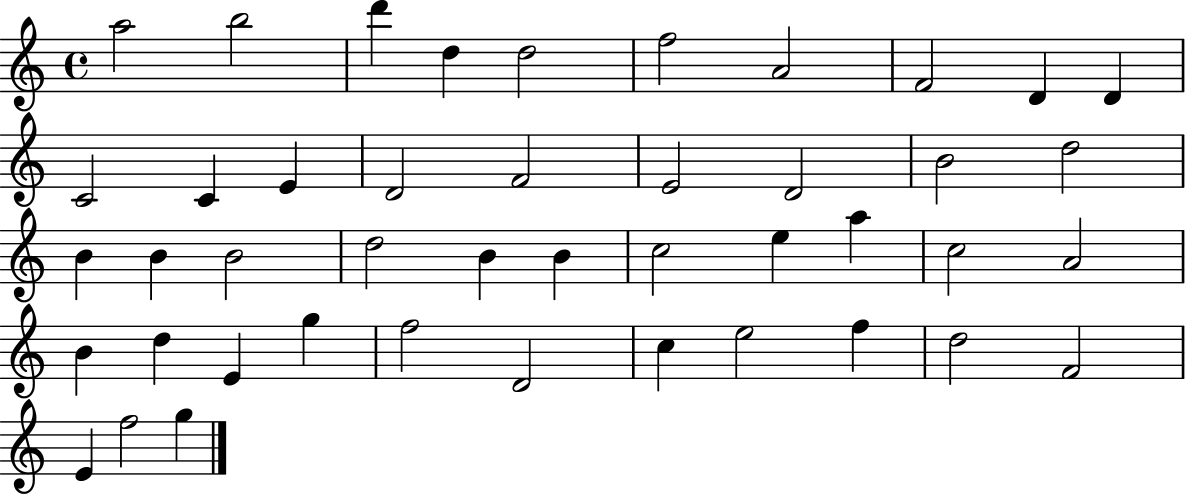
A5/h B5/h D6/q D5/q D5/h F5/h A4/h F4/h D4/q D4/q C4/h C4/q E4/q D4/h F4/h E4/h D4/h B4/h D5/h B4/q B4/q B4/h D5/h B4/q B4/q C5/h E5/q A5/q C5/h A4/h B4/q D5/q E4/q G5/q F5/h D4/h C5/q E5/h F5/q D5/h F4/h E4/q F5/h G5/q